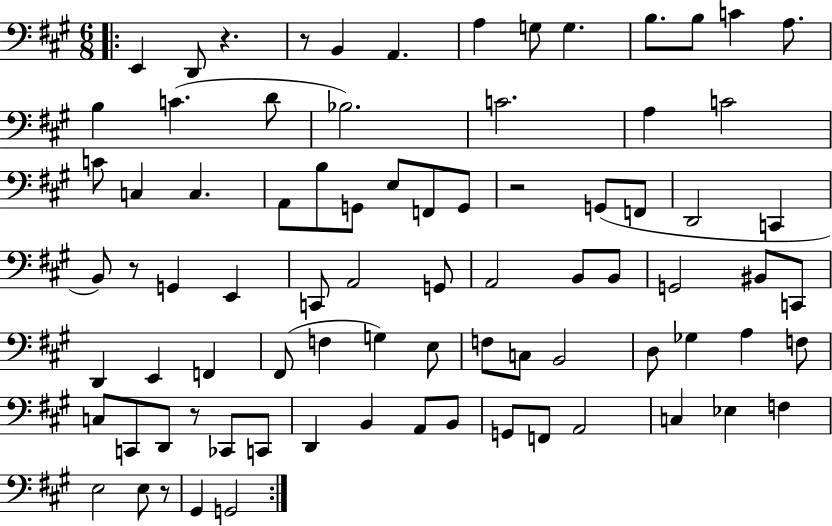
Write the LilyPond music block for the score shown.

{
  \clef bass
  \numericTimeSignature
  \time 6/8
  \key a \major
  \repeat volta 2 { \bar ".|:" e,4 d,8 r4. | r8 b,4 a,4. | a4 g8 g4. | b8. b8 c'4 a8. | \break b4 c'4.( d'8 | bes2.) | c'2. | a4 c'2 | \break c'8 c4 c4. | a,8 b8 g,8 e8 f,8 g,8 | r2 g,8( f,8 | d,2 c,4 | \break b,8) r8 g,4 e,4 | c,8 a,2 g,8 | a,2 b,8 b,8 | g,2 bis,8 c,8 | \break d,4 e,4 f,4 | fis,8( f4 g4) e8 | f8 c8 b,2 | d8 ges4 a4 f8 | \break c8 c,8 d,8 r8 ces,8 c,8 | d,4 b,4 a,8 b,8 | g,8 f,8 a,2 | c4 ees4 f4 | \break e2 e8 r8 | gis,4 g,2 | }
}